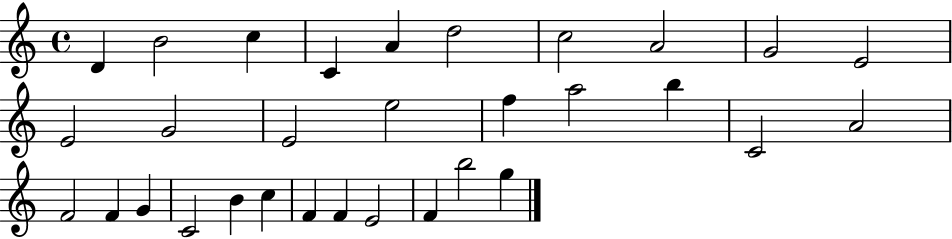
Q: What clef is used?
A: treble